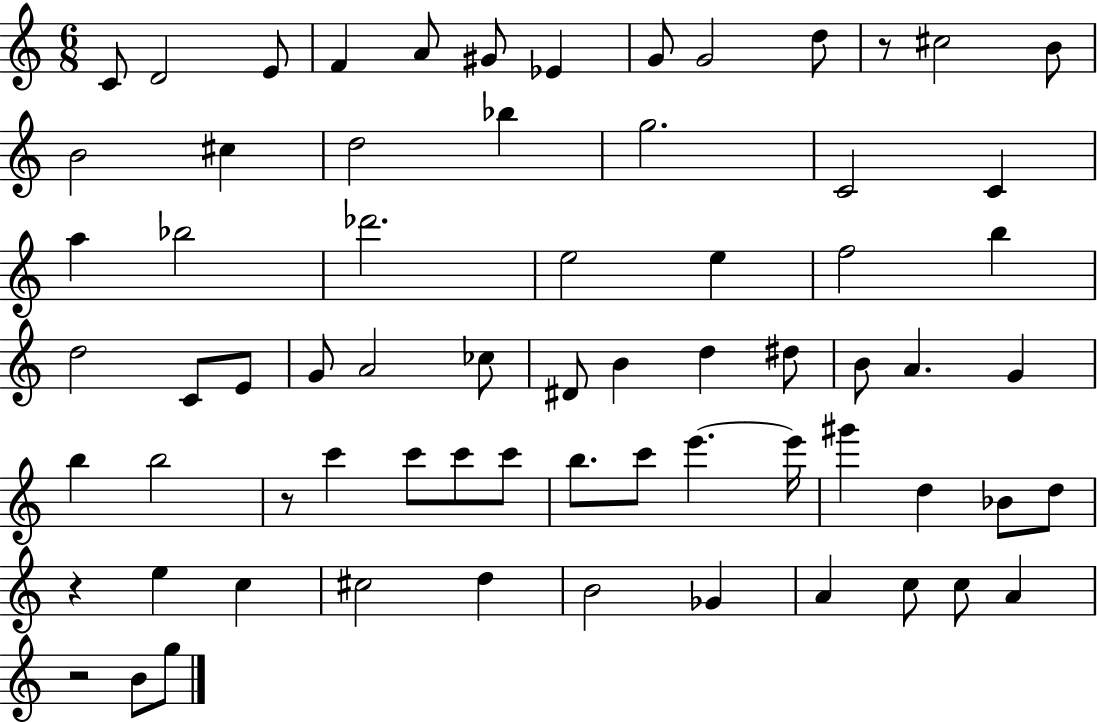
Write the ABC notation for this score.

X:1
T:
M:6/8
L:1/8
K:C
C D4 E | F2 A ^G _E2 | G G4 d | z ^c4 B |
B4 ^c2 | d4 _b2 | g6 | C4 C2 |
a2 _b4 | _d'6 | e4 e2 | f4 b2 |
d4 C E | G A4 _c | ^D B2 =d2 ^d | B A3 G2 |
b2 b4 | z c'2 c' c' c' | b3/2 c' e'3- e'/2 | ^g'2 d2 _B d |
z2 e2 c2 | ^c4 d2 | B4 _G2 | A2 c c A2 |
z4 B g |]